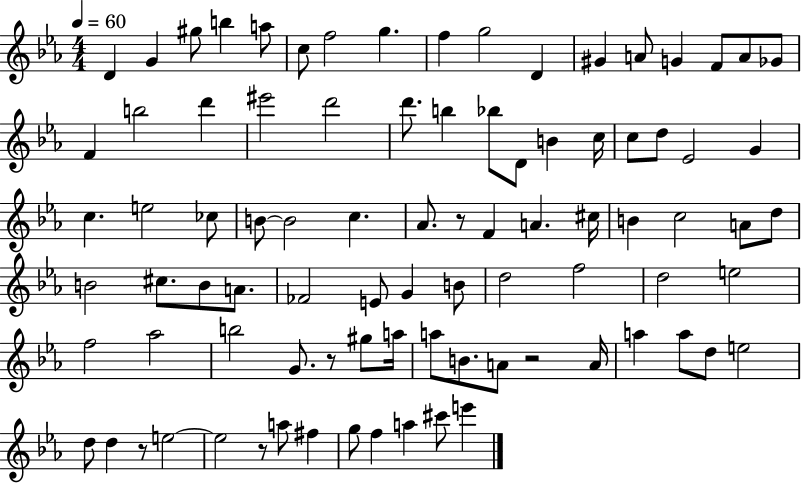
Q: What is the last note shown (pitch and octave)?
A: E6